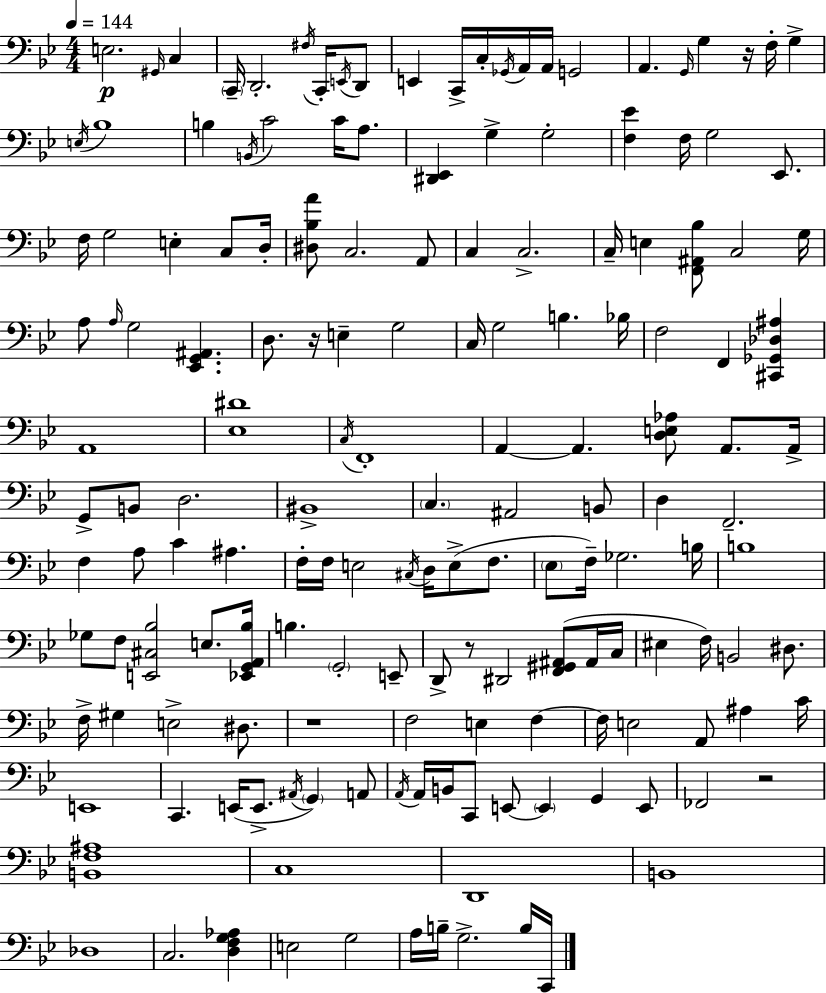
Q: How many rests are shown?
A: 5